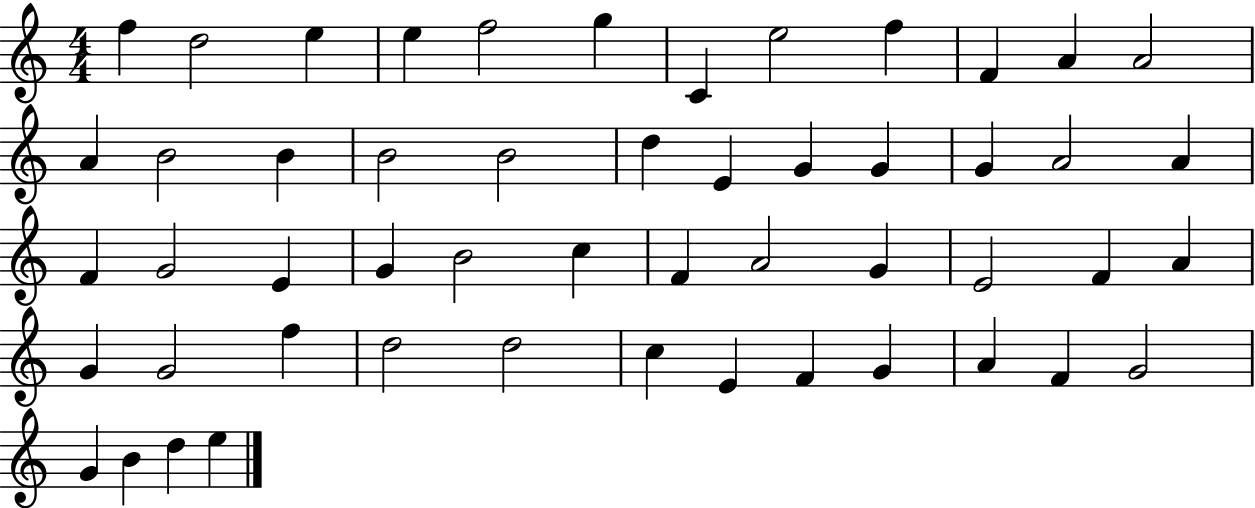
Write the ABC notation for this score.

X:1
T:
M:4/4
L:1/8
K:C
f2 d4 e2 | e2 f4 g2 | C2 e4 f2 | F2 A2 A4 |
A2 B4 B2 | B4 B4 | d2 E2 G2 G2 | G2 A4 A2 |
F2 G4 E2 | G2 B4 c2 | F2 A4 G2 | E4 F2 A2 |
G2 G4 f2 | d4 d4 | c2 E2 F2 G2 | A2 F2 G4 |
G2 B2 d2 e2 |]